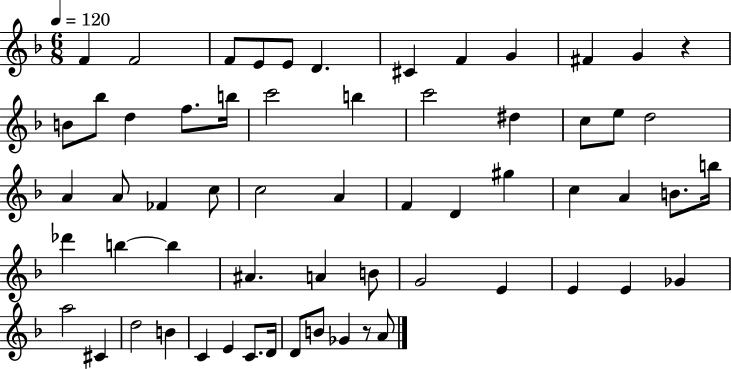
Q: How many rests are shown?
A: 2